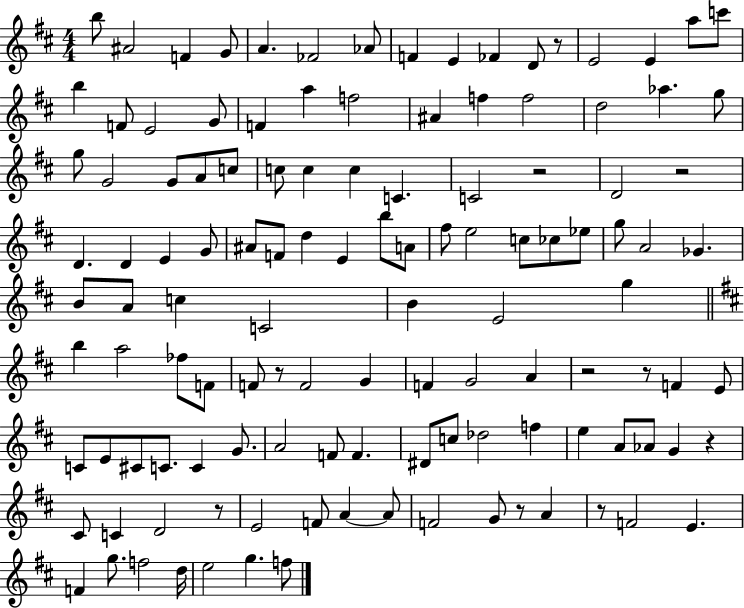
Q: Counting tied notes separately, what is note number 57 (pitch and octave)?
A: Gb4